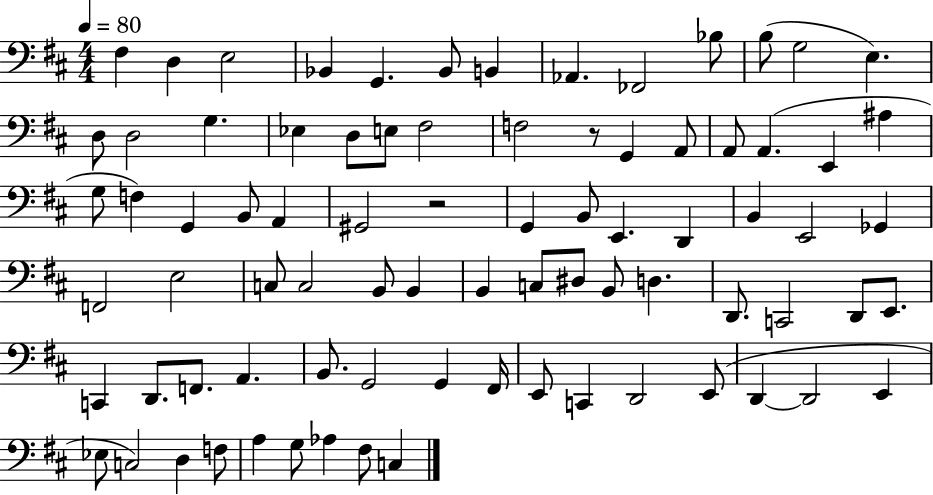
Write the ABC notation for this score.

X:1
T:
M:4/4
L:1/8
Q:1/4=80
K:D clef=bass
F,2 D,2 E,4 | _B,,2 G,,3 _B,, =B,,2 | _A,,3 _F,,4 _B, | (B, G,4 E,3) |
D, D,4 G,3 | _E,2 D, =E, F,4 | =F,4 z G,,2 A,, | A,, (A,,3 E,,2 ^A,2 |
G, =F,2) G,,2 B,, A,,2 | ^G,,4 z4 | G,,2 B,, E,,3 D,,2 | B,,2 E,,4 _G,,2 |
=F,,4 E,4 | =C, =C,4 B,, B,,2 | B,,2 =C, ^D, B,, =D,3 | D,,3/2 =C,,4 D,, E,,3/2 |
=C,,2 D,,3/2 =F,,3/2 A,,3 | B,,3/2 G,,4 G,,2 F,,/2 | E,, =C,,2 D,,4 (E,, | D,,2- D,,4 E,,2 |
_E, =C,4) D,2 =F, | A,2 G, _A,2 F, =C,2 |]